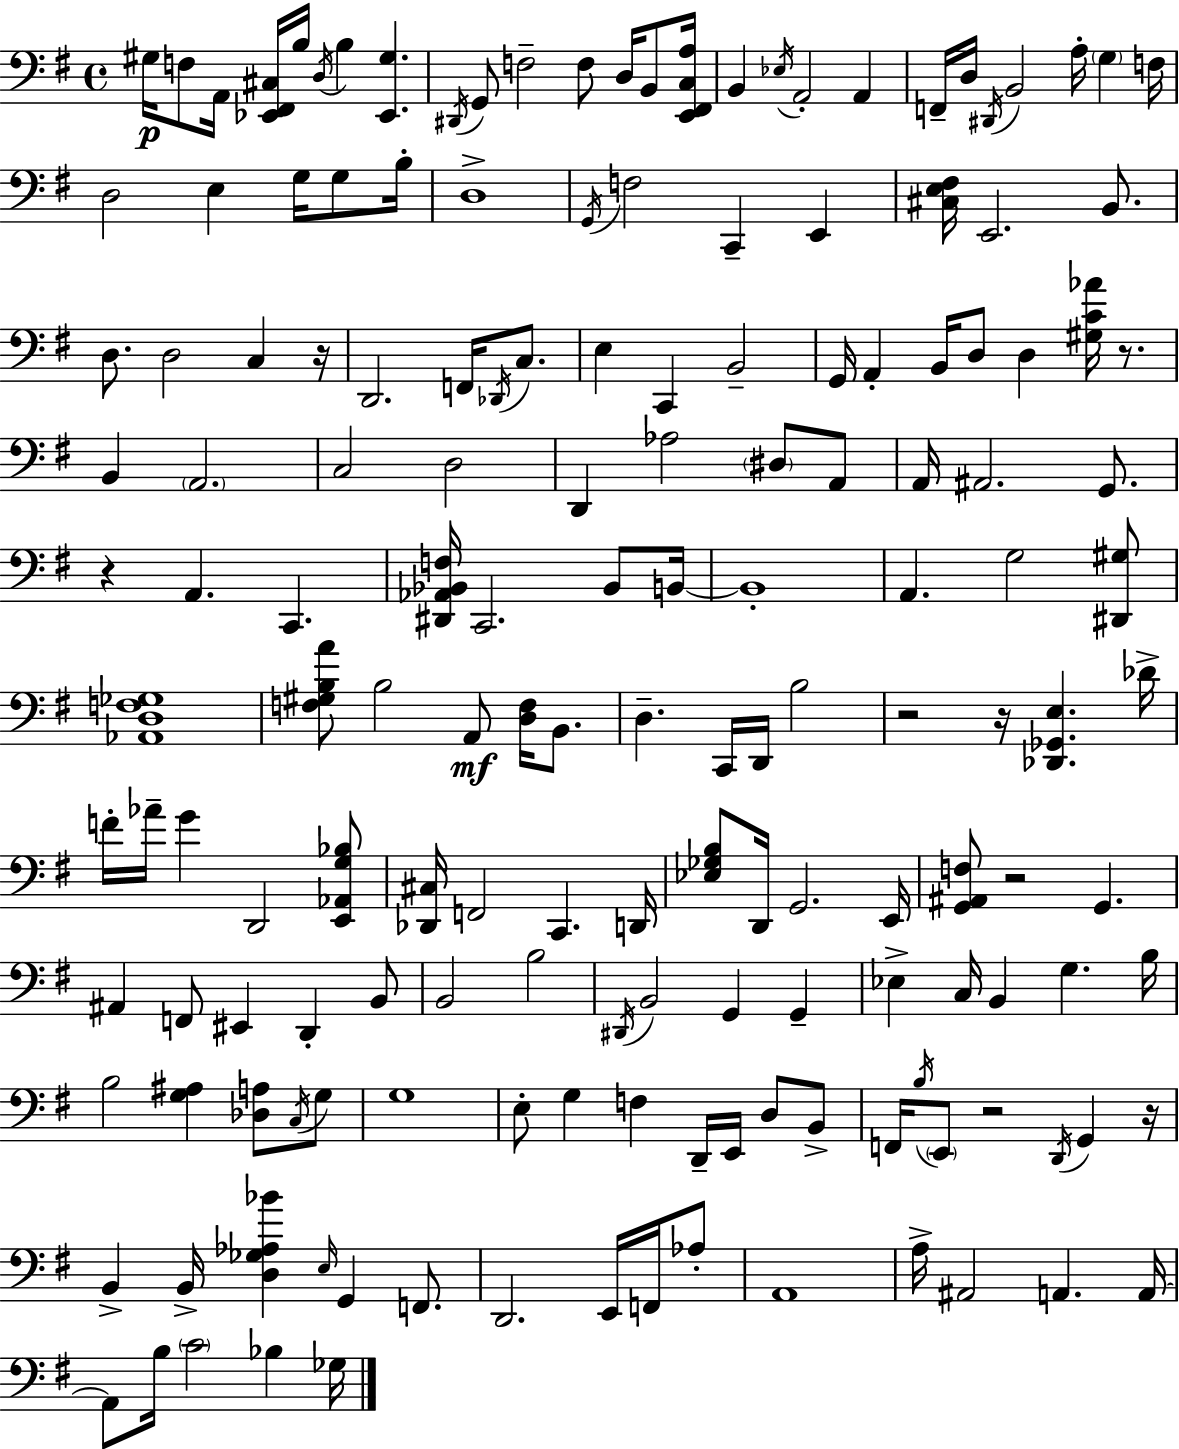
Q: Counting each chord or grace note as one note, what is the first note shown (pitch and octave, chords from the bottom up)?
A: G#3